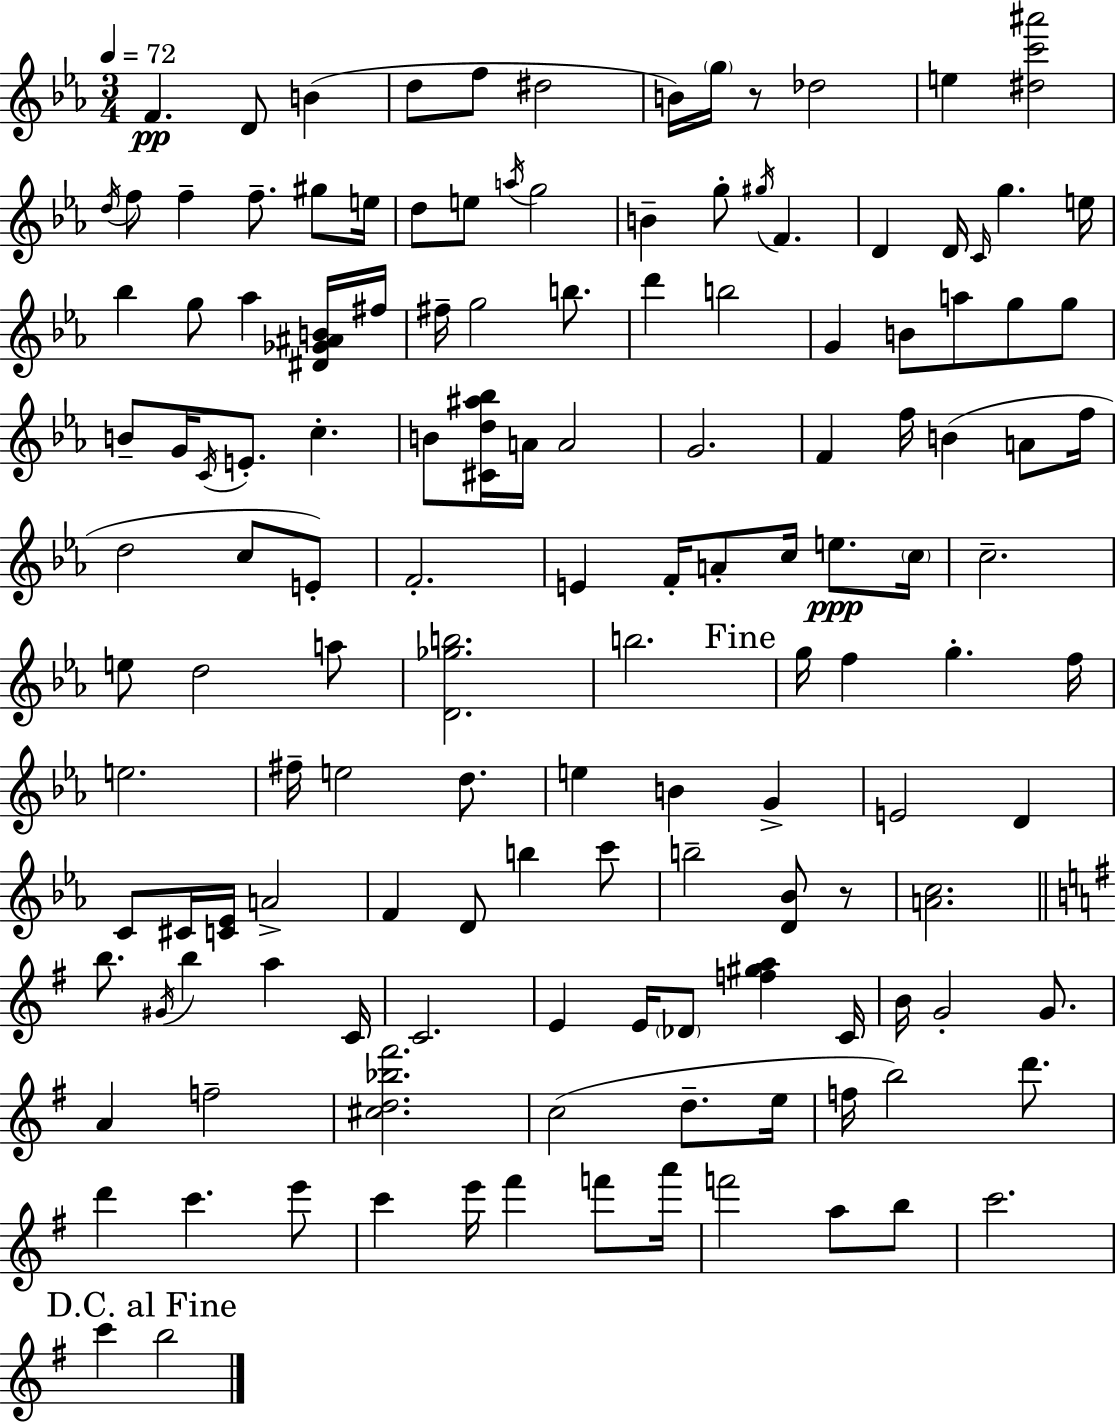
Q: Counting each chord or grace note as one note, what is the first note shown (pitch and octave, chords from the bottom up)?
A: F4